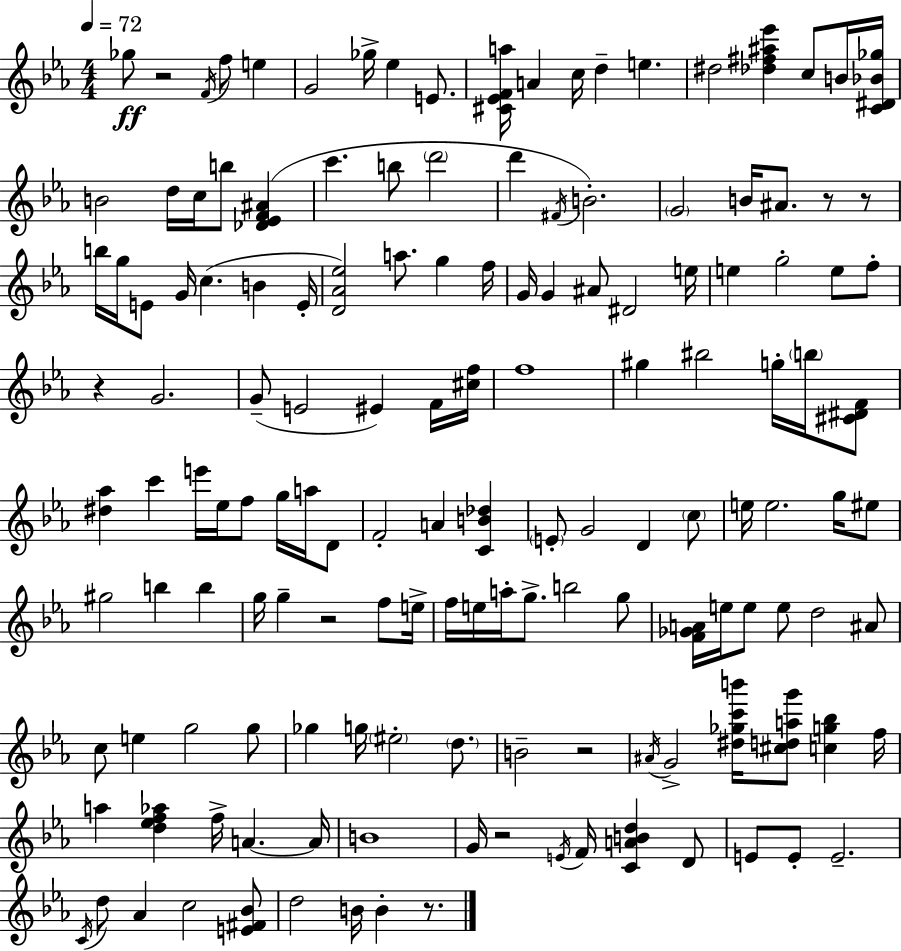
X:1
T:
M:4/4
L:1/8
Q:1/4=72
K:Eb
!ff!_g z4 {/F/2} f =e2 | G4 !accent!_g/2 e2 =E3/2 | [^CEF=a]/2 =A2 =c/2 !tenuto!d2 =e3 | ^d4 [_d^f^ae']2 c =B/2 [C^D_B_g]/2 |
=B4 d/2 c/2 =b ([_DEF^A]2 | c'3 =b d'4 | d'2 {/^F/2} .=B6) | G4 =B/2 ^A3/2 z z |
=b/2 g/2 =E G/2 (c3 =B2 .=E/2 | [DAe]4) =a3/2 g2 f/2 | G/2 G2 ^A ^D4 =e/2 | =e2 .g4 =e .f |
z2 G6 | (!tenuto!G =E4 ^E2) F/2 [^cf]/2 | f8 | ^g2 ^b4 .=g/2 =b/2 [^C^DF] |
[^da]2 c'2 =e'/2 _e/2 f g/2 =a/2 =D | .F4 =A2 [C=B_d]2 | .=E G4 D2 c | =e/2 =e6 g/2 ^e |
^g4 =b2 =b2 | g/2 !tenuto!g2 z4 f !accent!=e/2 | f/2 =e/2 .=a/2 !accent!g3/2 =b4 g | [F_G=A]/2 =e/2 =e =e d4 ^A |
c =e2 g4 g | _g2 =g/2 .^e4 d3/2 | !tenuto!=B4 z4 | {/^A/2} !accent!G4 [^d_gc'=b']/2 [^c=d=a=g'] [=c=g_b]2 f/2 |
=a2 [def_a]2 !accent!f/2 =A3- =A/2 | =B8 | G/2 z4 {/=E/2} F/2 [C=A=Bd]2 D | =E .=E !tenuto!=E6 |
{/C/2} d A2 c4 [=E^FB] | d4 =B/2 .=B2 z3/2 |]